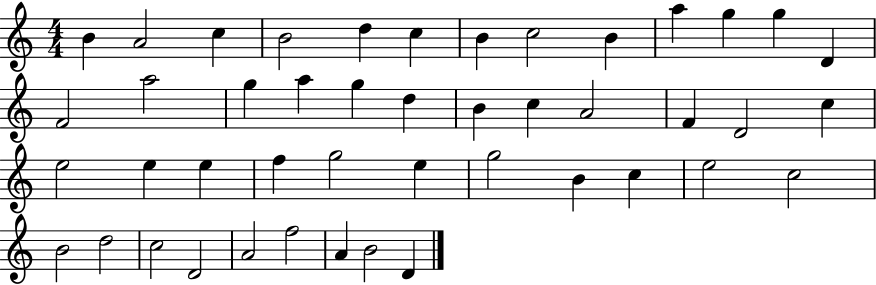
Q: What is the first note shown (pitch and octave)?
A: B4